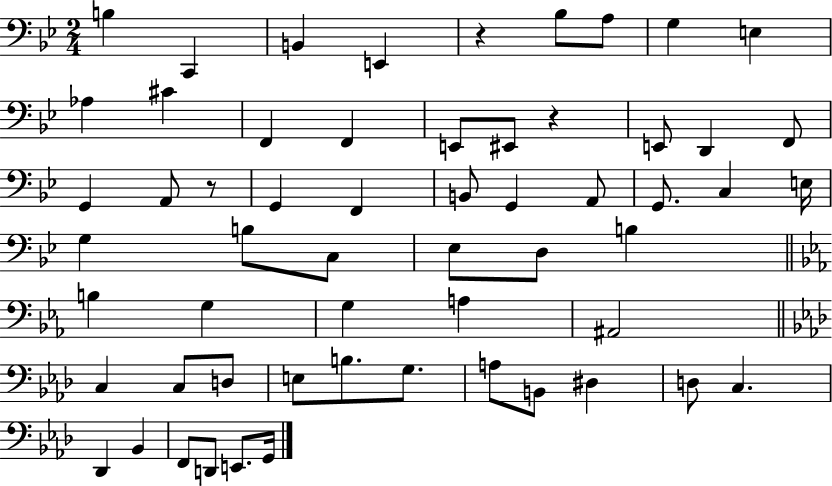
B3/q C2/q B2/q E2/q R/q Bb3/e A3/e G3/q E3/q Ab3/q C#4/q F2/q F2/q E2/e E#2/e R/q E2/e D2/q F2/e G2/q A2/e R/e G2/q F2/q B2/e G2/q A2/e G2/e. C3/q E3/s G3/q B3/e C3/e Eb3/e D3/e B3/q B3/q G3/q G3/q A3/q A#2/h C3/q C3/e D3/e E3/e B3/e. G3/e. A3/e B2/e D#3/q D3/e C3/q. Db2/q Bb2/q F2/e D2/e E2/e. G2/s